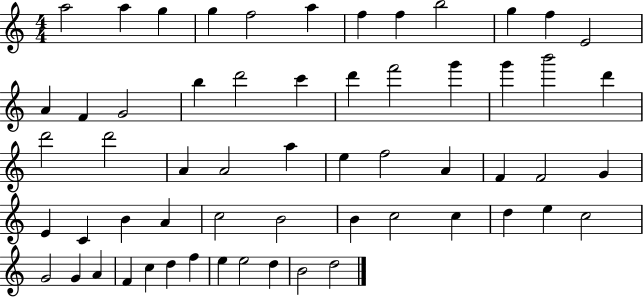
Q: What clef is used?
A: treble